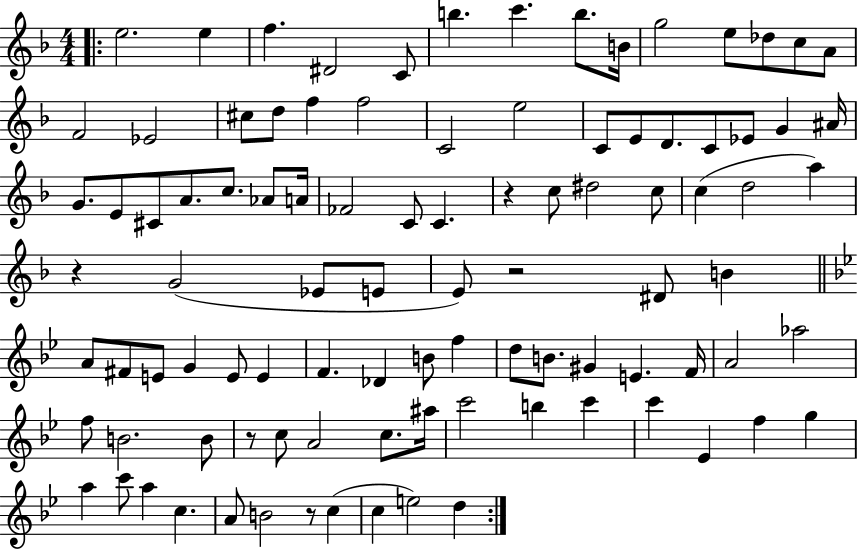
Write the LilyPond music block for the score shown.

{
  \clef treble
  \numericTimeSignature
  \time 4/4
  \key f \major
  \repeat volta 2 { \bar ".|:" e''2. e''4 | f''4. dis'2 c'8 | b''4. c'''4. b''8. b'16 | g''2 e''8 des''8 c''8 a'8 | \break f'2 ees'2 | cis''8 d''8 f''4 f''2 | c'2 e''2 | c'8 e'8 d'8. c'8 ees'8 g'4 ais'16 | \break g'8. e'8 cis'8 a'8. c''8. aes'8 a'16 | fes'2 c'8 c'4. | r4 c''8 dis''2 c''8 | c''4( d''2 a''4) | \break r4 g'2( ees'8 e'8 | e'8) r2 dis'8 b'4 | \bar "||" \break \key g \minor a'8 fis'8 e'8 g'4 e'8 e'4 | f'4. des'4 b'8 f''4 | d''8 b'8. gis'4 e'4. f'16 | a'2 aes''2 | \break f''8 b'2. b'8 | r8 c''8 a'2 c''8. ais''16 | c'''2 b''4 c'''4 | c'''4 ees'4 f''4 g''4 | \break a''4 c'''8 a''4 c''4. | a'8 b'2 r8 c''4( | c''4 e''2) d''4 | }
}